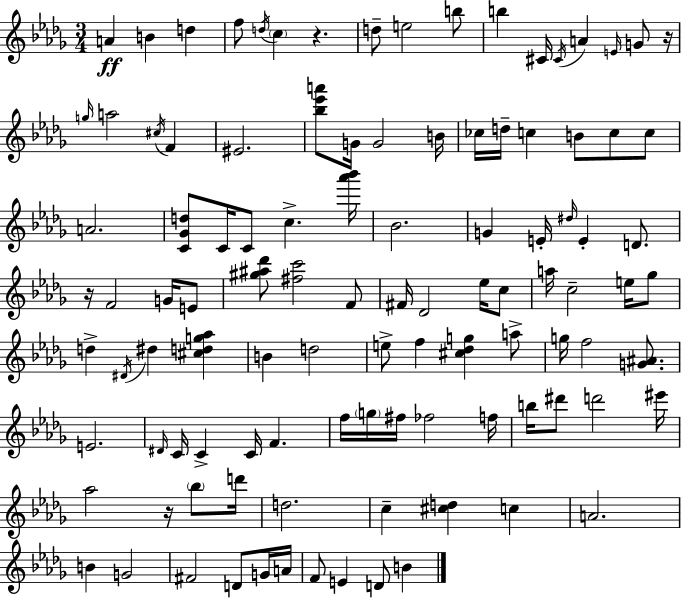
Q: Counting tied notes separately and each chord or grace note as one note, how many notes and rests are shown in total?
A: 106